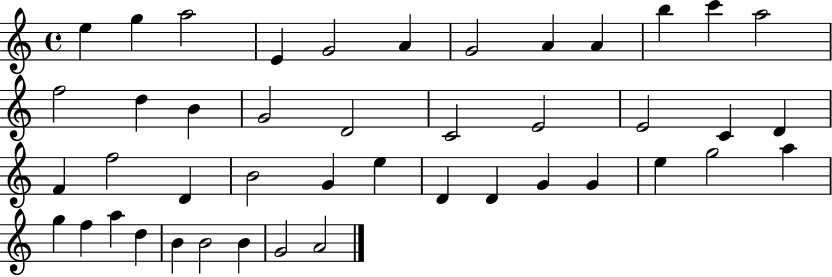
E5/q G5/q A5/h E4/q G4/h A4/q G4/h A4/q A4/q B5/q C6/q A5/h F5/h D5/q B4/q G4/h D4/h C4/h E4/h E4/h C4/q D4/q F4/q F5/h D4/q B4/h G4/q E5/q D4/q D4/q G4/q G4/q E5/q G5/h A5/q G5/q F5/q A5/q D5/q B4/q B4/h B4/q G4/h A4/h